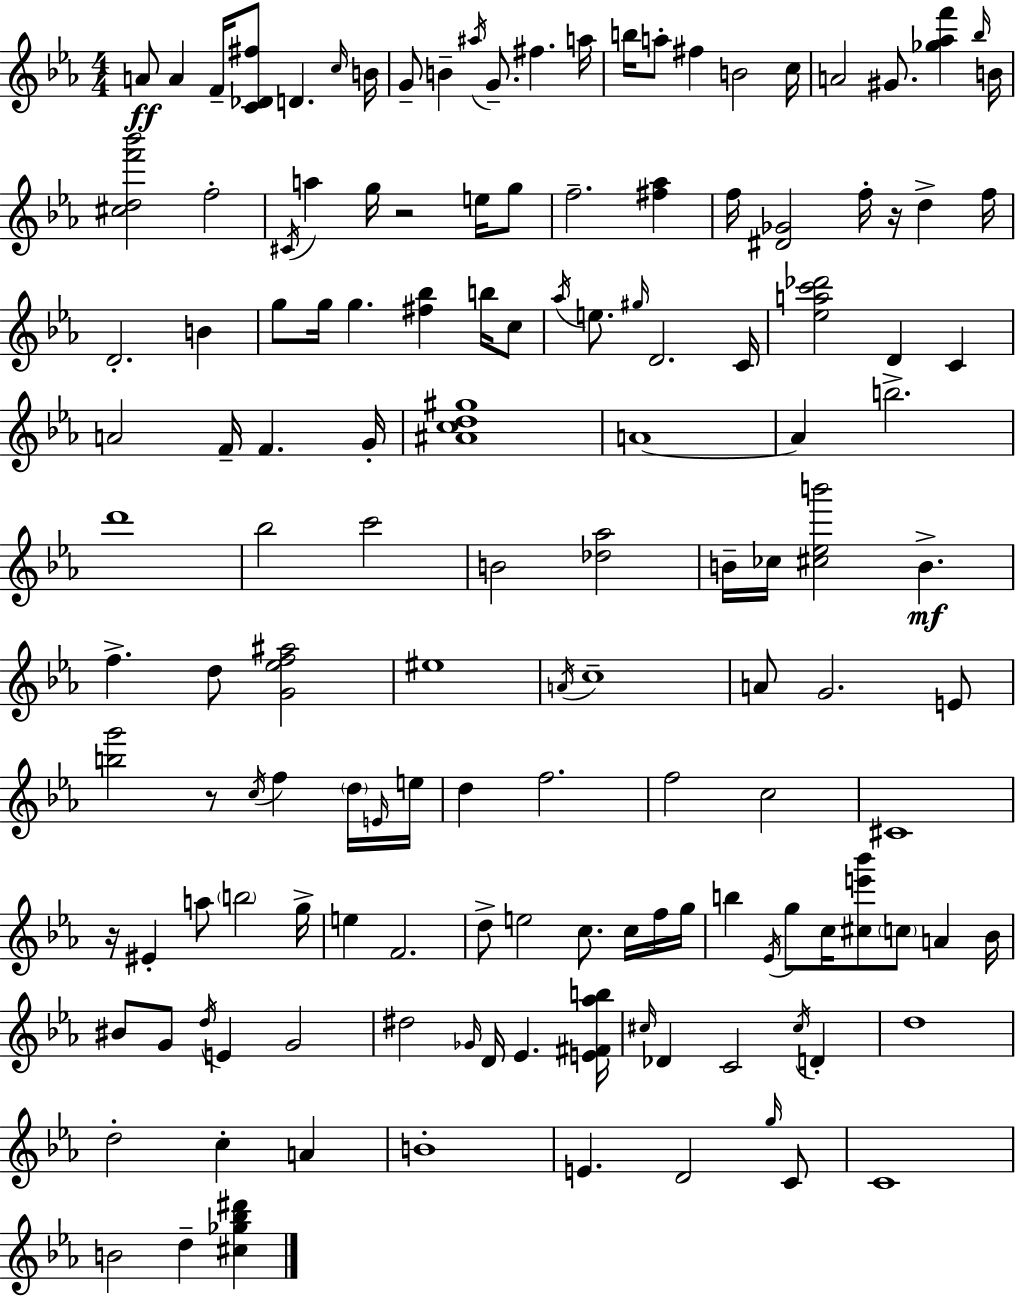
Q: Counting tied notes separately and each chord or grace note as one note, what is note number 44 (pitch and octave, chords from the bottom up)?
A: B5